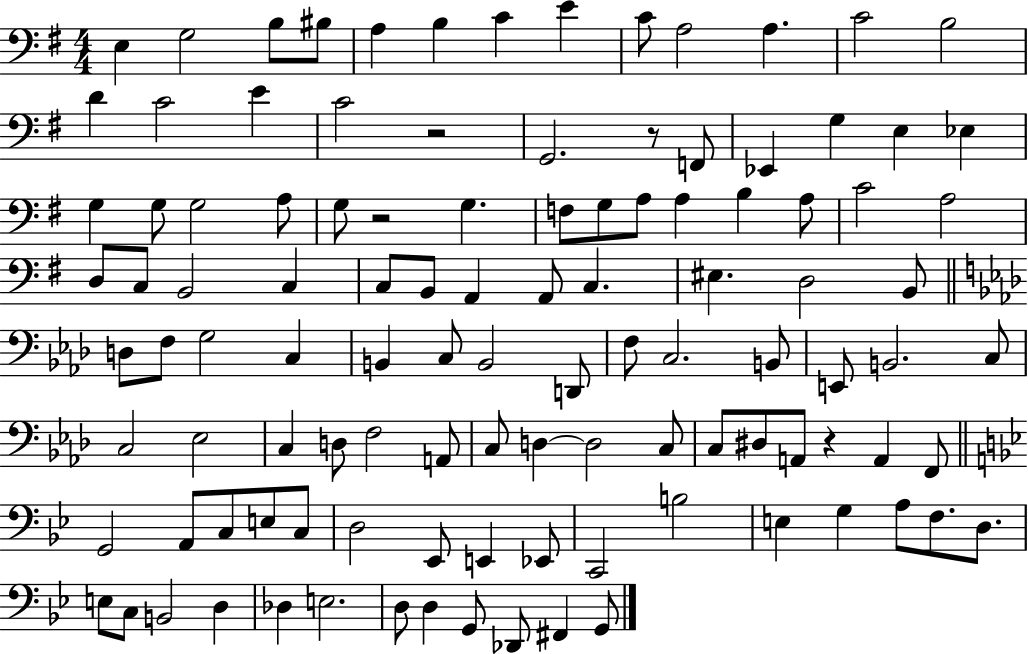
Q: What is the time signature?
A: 4/4